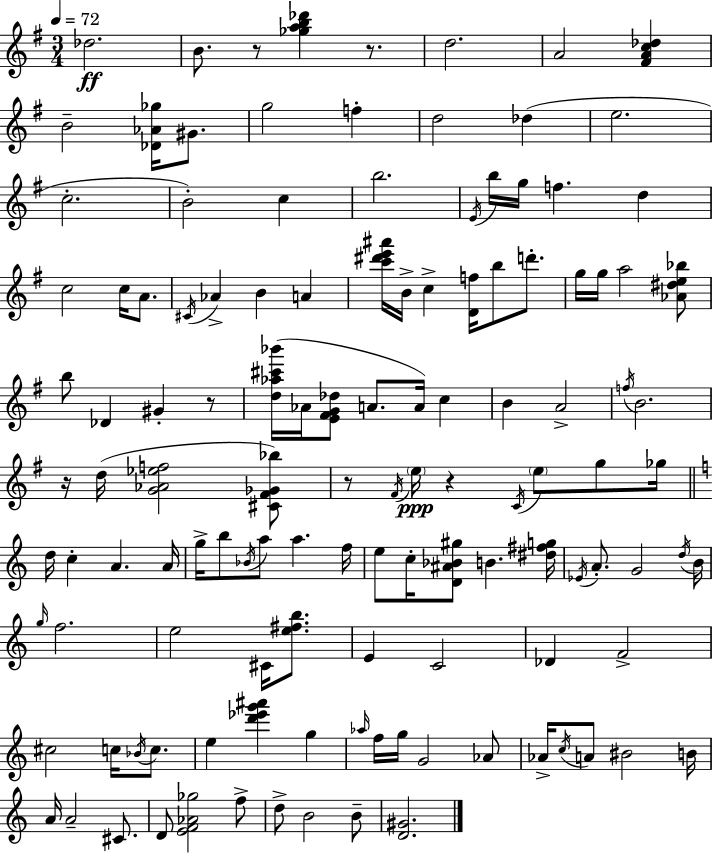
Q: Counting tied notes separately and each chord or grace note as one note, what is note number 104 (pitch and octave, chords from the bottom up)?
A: Ab4